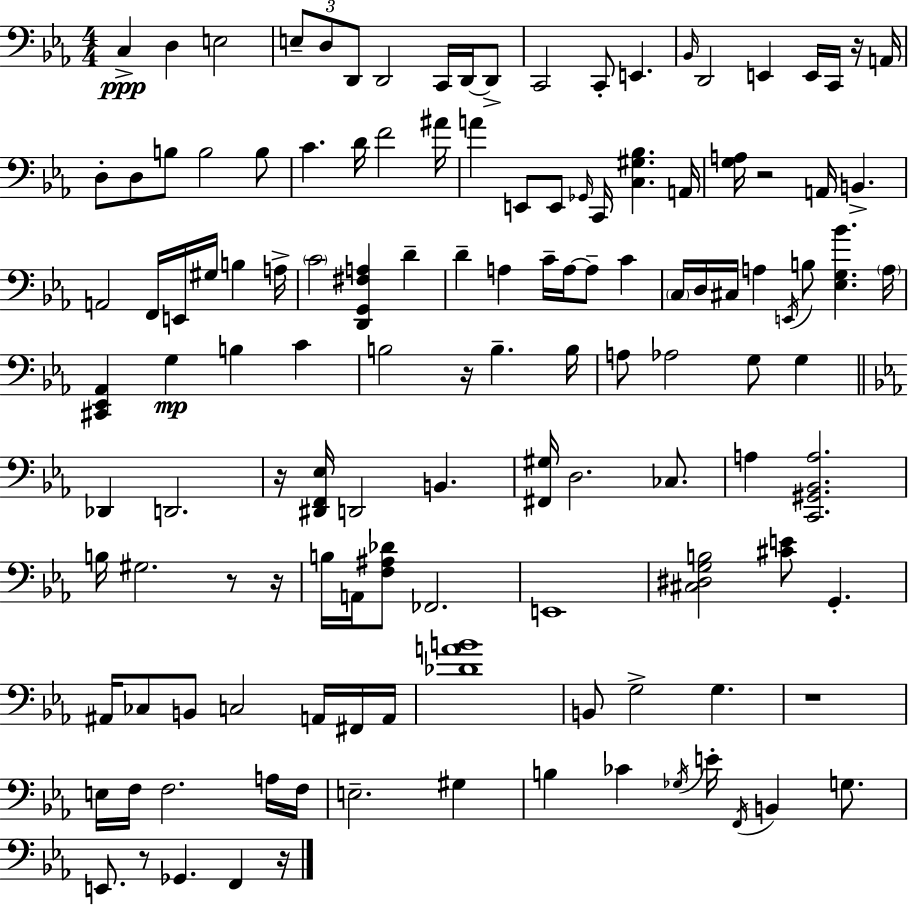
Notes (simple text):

C3/q D3/q E3/h 3(E3/e D3/e D2/e) D2/h C2/s D2/s D2/e C2/h C2/e E2/q. {Bb2/s} D2/h E2/q E2/s C2/s R/s A2/s D3/e D3/e B3/e B3/h B3/e C4/q. D4/s F4/h A#4/s A4/q E2/e E2/e {Gb2/s} C2/s [C3,G#3,Bb3]/q. A2/s [G3,A3]/s R/h A2/s B2/q. A2/h F2/s E2/s G#3/s B3/q A3/s C4/h [D2,G2,F#3,A3]/q D4/q D4/q A3/q C4/s A3/s A3/e C4/q C3/s D3/s C#3/s A3/q {E2/s} B3/e [Eb3,G3,Bb4]/q. A3/s [C#2,Eb2,Ab2]/q G3/q B3/q C4/q B3/h R/s B3/q. B3/s A3/e Ab3/h G3/e G3/q Db2/q D2/h. R/s [D#2,F2,Eb3]/s D2/h B2/q. [F#2,G#3]/s D3/h. Cb3/e. A3/q [C2,G#2,Bb2,A3]/h. B3/s G#3/h. R/e R/s B3/s A2/s [F3,A#3,Db4]/e Fb2/h. E2/w [C#3,D#3,G3,B3]/h [C#4,E4]/e G2/q. A#2/s Cb3/e B2/e C3/h A2/s F#2/s A2/s [Db4,A4,B4]/w B2/e G3/h G3/q. R/w E3/s F3/s F3/h. A3/s F3/s E3/h. G#3/q B3/q Cb4/q {Gb3/s} E4/s {F2/s} B2/q G3/e. E2/e. R/e Gb2/q. F2/q R/s